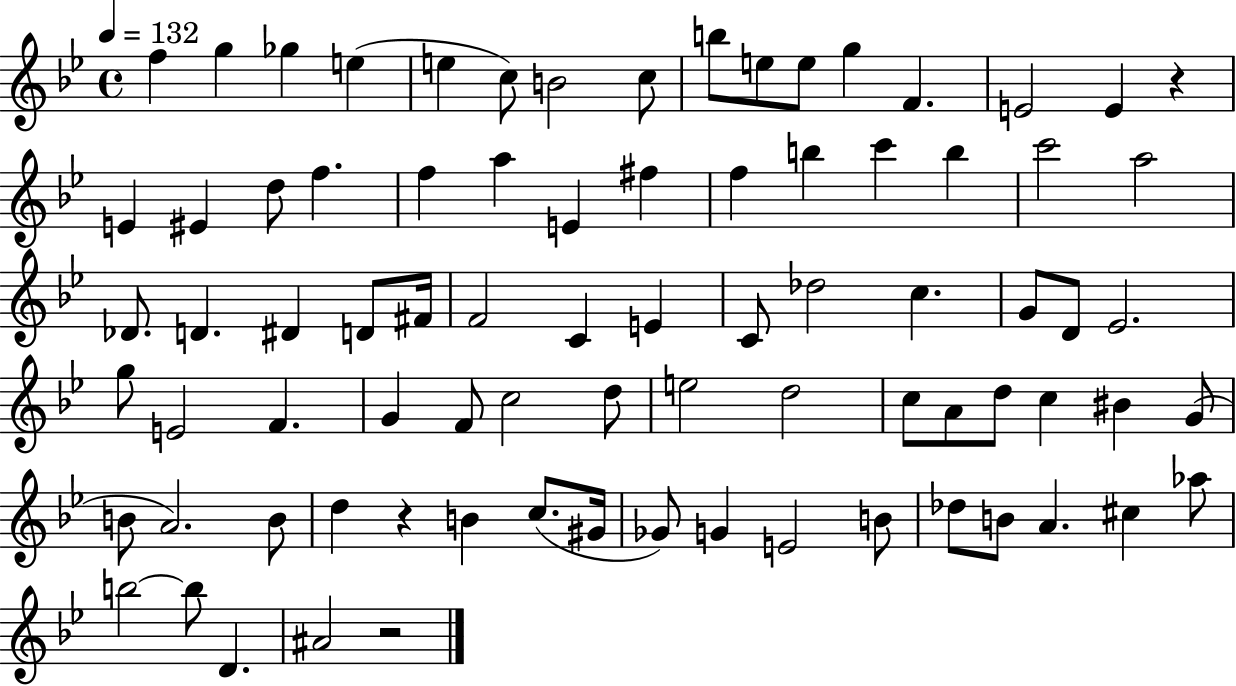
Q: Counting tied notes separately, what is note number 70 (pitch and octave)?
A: Db5